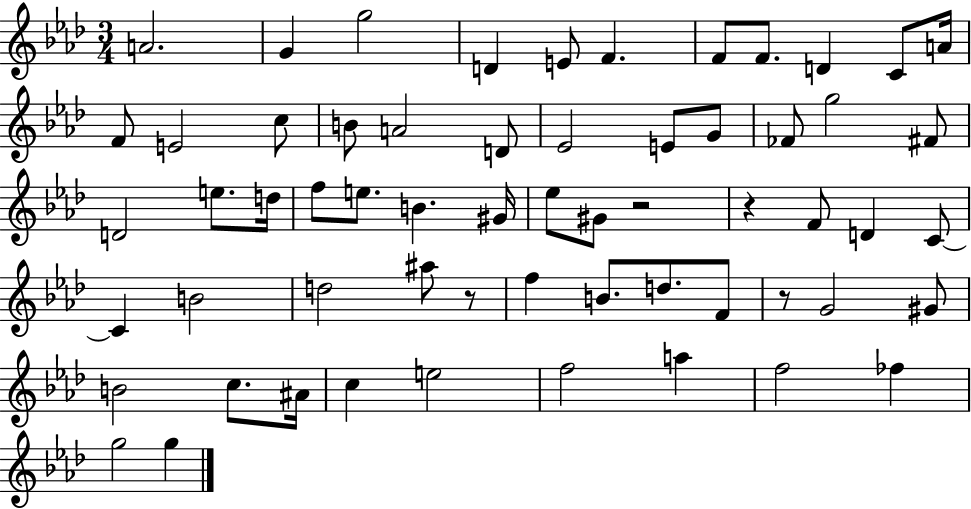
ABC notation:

X:1
T:
M:3/4
L:1/8
K:Ab
=A6 | G2 g4 | =D2 =E F3 | F F3/2 =D2 C =A/2 |
F =E4 c | =B =A4 =D | E4 =E G | _F g4 ^F |
=D4 =e3/2 =d/2 | f =e3/2 =B3 ^G/2 | e ^G z4 | z2 F =D2 C- |
C2 =B4 | =d4 ^a z | f2 =B3/2 =d3/2 F | z G4 ^G |
=B4 c3/2 ^A/2 | c2 =e4 | f4 =a2 | f4 _f2 |
g4 g2 |]